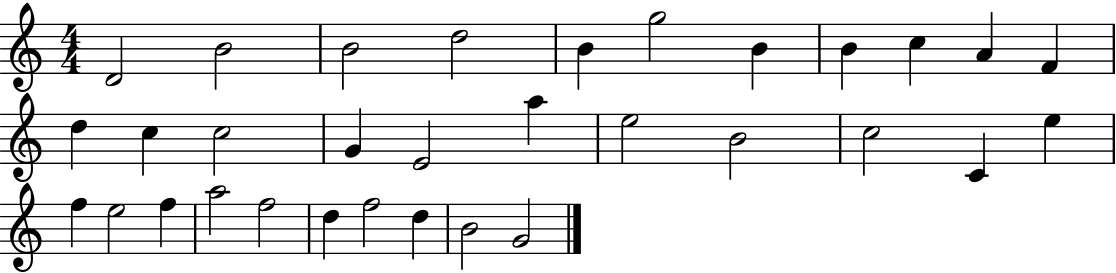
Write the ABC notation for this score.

X:1
T:
M:4/4
L:1/8
K:C
D4 B4 | B4 d4 | B2 g4 B2 | B2 c2 A2 F2 |
d2 c2 c4 | G2 E4 a2 | e4 B4 | c4 C2 e2 |
f2 e4 f2 | a4 f4 | d2 f4 d2 | B4 G4 |]